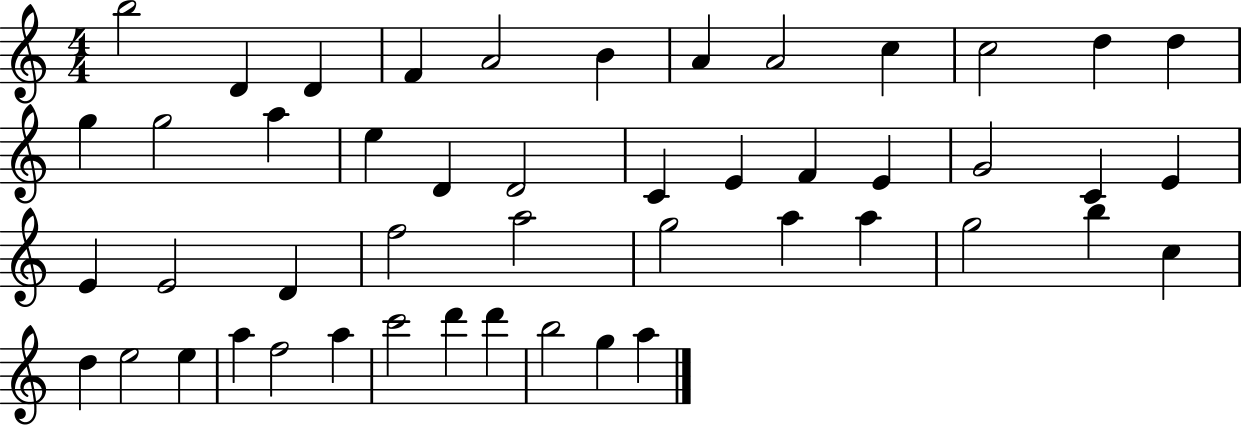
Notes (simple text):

B5/h D4/q D4/q F4/q A4/h B4/q A4/q A4/h C5/q C5/h D5/q D5/q G5/q G5/h A5/q E5/q D4/q D4/h C4/q E4/q F4/q E4/q G4/h C4/q E4/q E4/q E4/h D4/q F5/h A5/h G5/h A5/q A5/q G5/h B5/q C5/q D5/q E5/h E5/q A5/q F5/h A5/q C6/h D6/q D6/q B5/h G5/q A5/q